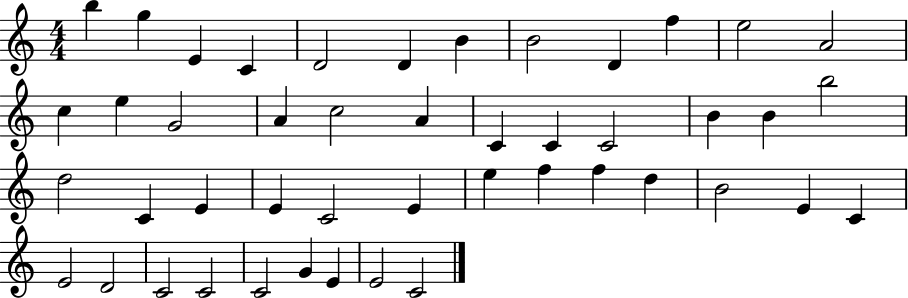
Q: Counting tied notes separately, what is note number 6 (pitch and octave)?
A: D4